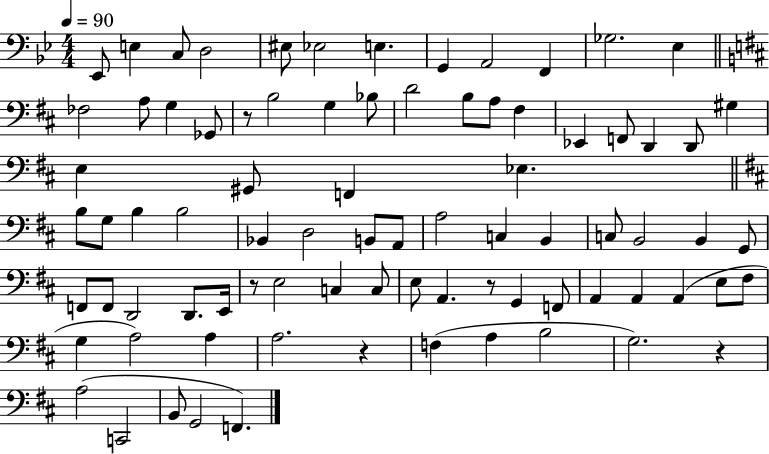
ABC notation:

X:1
T:
M:4/4
L:1/8
Q:1/4=90
K:Bb clef=bass
E,, =E,2 C, D,4 | ^E, _E,4 =E,3 | G,,2 A,,4 F,,2 | _G,6 E,2 ||
K:D clef=bass
_F,4 A, G,2 _G,, | z B,4 G,2 _B, | D4 B, A, F,2 | _E,,2 =F,, D,,2 D,, ^G,2 |
E,2 ^G,, =F,,2 _E,3 ||
K:Bm clef=bass
B, G, B,2 B,4 | _B,,2 D,4 =B,, A,, | A,4 =C,2 B,,2 | =C, B,,4 B,,2 G,, |
=F,, =F,, D,,4 D,,3/2 E,,/2 | z E,4 =C,2 =C, | E, A,,3 z G,,2 =F,, | A,,2 A,,2 (A,,2 E, F, |
G,2 A,4) A,2 | A,6 z2 | (=F,2 A,2 B,4 | G,6) z2 |
(A,4 =C,,4 | B,, G,,4 =F,,3) |]